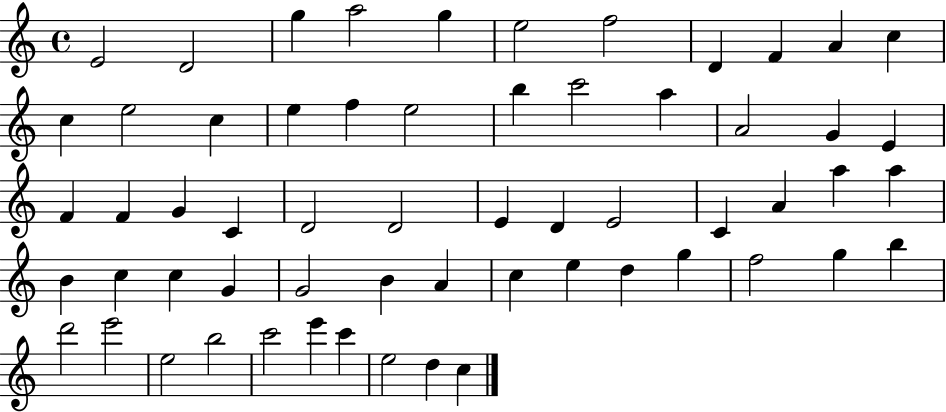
{
  \clef treble
  \time 4/4
  \defaultTimeSignature
  \key c \major
  e'2 d'2 | g''4 a''2 g''4 | e''2 f''2 | d'4 f'4 a'4 c''4 | \break c''4 e''2 c''4 | e''4 f''4 e''2 | b''4 c'''2 a''4 | a'2 g'4 e'4 | \break f'4 f'4 g'4 c'4 | d'2 d'2 | e'4 d'4 e'2 | c'4 a'4 a''4 a''4 | \break b'4 c''4 c''4 g'4 | g'2 b'4 a'4 | c''4 e''4 d''4 g''4 | f''2 g''4 b''4 | \break d'''2 e'''2 | e''2 b''2 | c'''2 e'''4 c'''4 | e''2 d''4 c''4 | \break \bar "|."
}